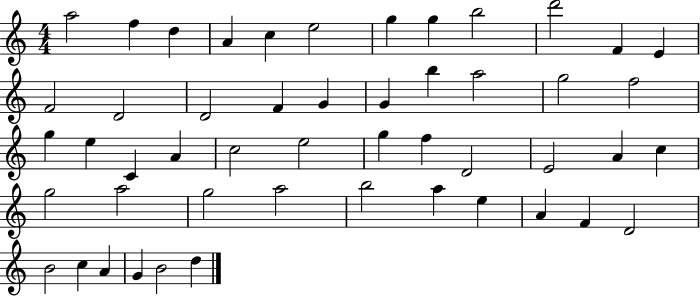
{
  \clef treble
  \numericTimeSignature
  \time 4/4
  \key c \major
  a''2 f''4 d''4 | a'4 c''4 e''2 | g''4 g''4 b''2 | d'''2 f'4 e'4 | \break f'2 d'2 | d'2 f'4 g'4 | g'4 b''4 a''2 | g''2 f''2 | \break g''4 e''4 c'4 a'4 | c''2 e''2 | g''4 f''4 d'2 | e'2 a'4 c''4 | \break g''2 a''2 | g''2 a''2 | b''2 a''4 e''4 | a'4 f'4 d'2 | \break b'2 c''4 a'4 | g'4 b'2 d''4 | \bar "|."
}